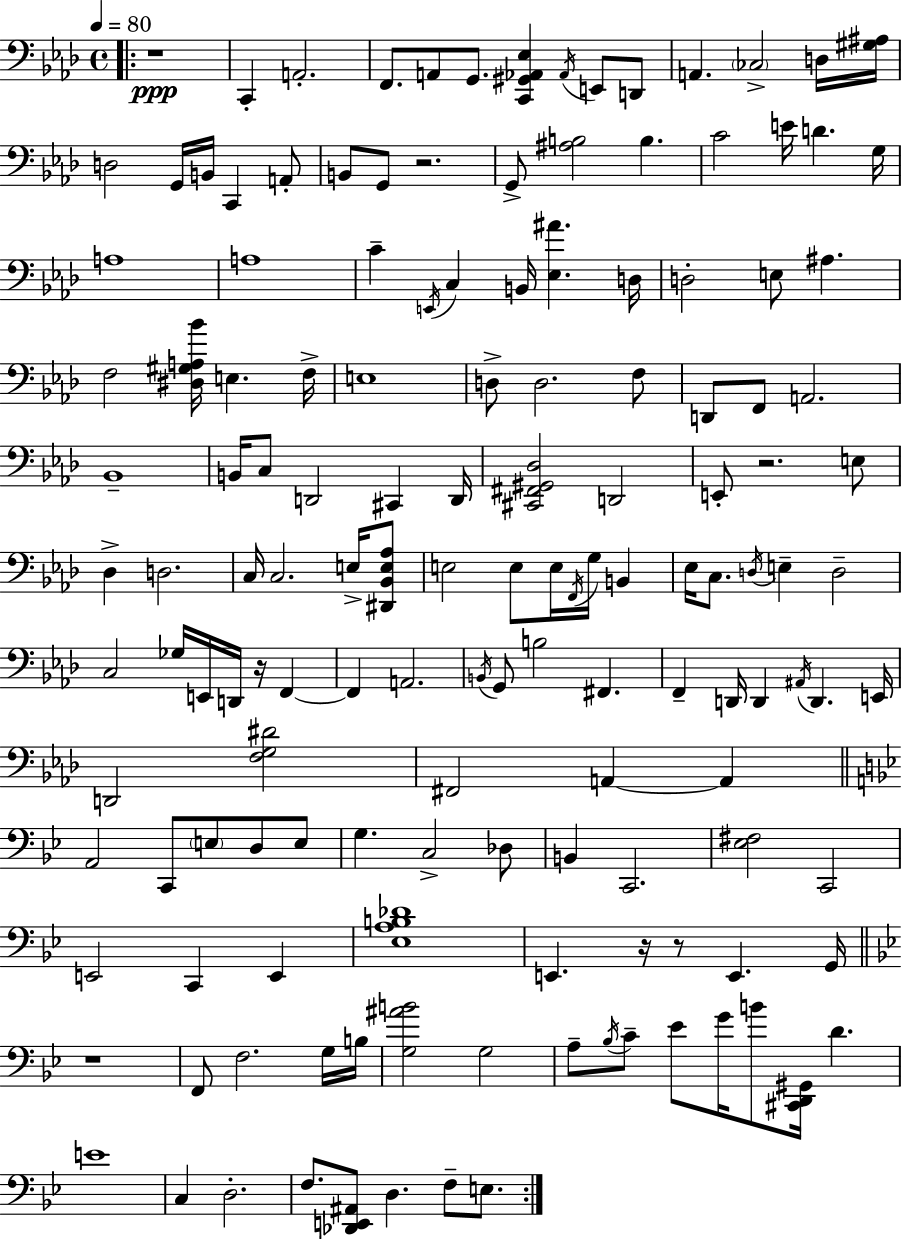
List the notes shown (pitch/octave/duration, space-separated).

R/w C2/q A2/h. F2/e. A2/e G2/e. [C2,G#2,Ab2,Eb3]/q {Ab2/s} E2/e D2/e A2/q. Cb3/h D3/s [G#3,A#3]/s D3/h G2/s B2/s C2/q A2/e B2/e G2/e R/h. G2/e [A#3,B3]/h B3/q. C4/h E4/s D4/q. G3/s A3/w A3/w C4/q {E2/s} C3/q B2/s [Eb3,A#4]/q. D3/s D3/h E3/e A#3/q. F3/h [D#3,G#3,A3,Bb4]/s E3/q. F3/s E3/w D3/e D3/h. F3/e D2/e F2/e A2/h. Bb2/w B2/s C3/e D2/h C#2/q D2/s [C#2,F#2,G#2,Db3]/h D2/h E2/e R/h. E3/e Db3/q D3/h. C3/s C3/h. E3/s [D#2,Bb2,E3,Ab3]/e E3/h E3/e E3/s {F2/s} G3/s B2/q Eb3/s C3/e. {D3/s} E3/q D3/h C3/h Gb3/s E2/s D2/s R/s F2/q F2/q A2/h. {B2/s} G2/e B3/h F#2/q. F2/q D2/s D2/q {A#2/s} D2/q. E2/s D2/h [F3,G3,D#4]/h F#2/h A2/q A2/q A2/h C2/e E3/e D3/e E3/e G3/q. C3/h Db3/e B2/q C2/h. [Eb3,F#3]/h C2/h E2/h C2/q E2/q [Eb3,A3,B3,Db4]/w E2/q. R/s R/e E2/q. G2/s R/w F2/e F3/h. G3/s B3/s [G3,A#4,B4]/h G3/h A3/e {Bb3/s} C4/e Eb4/e G4/s B4/e [C#2,D2,G#2]/s D4/q. E4/w C3/q D3/h. F3/e. [Db2,E2,A#2]/e D3/q. F3/e E3/e.